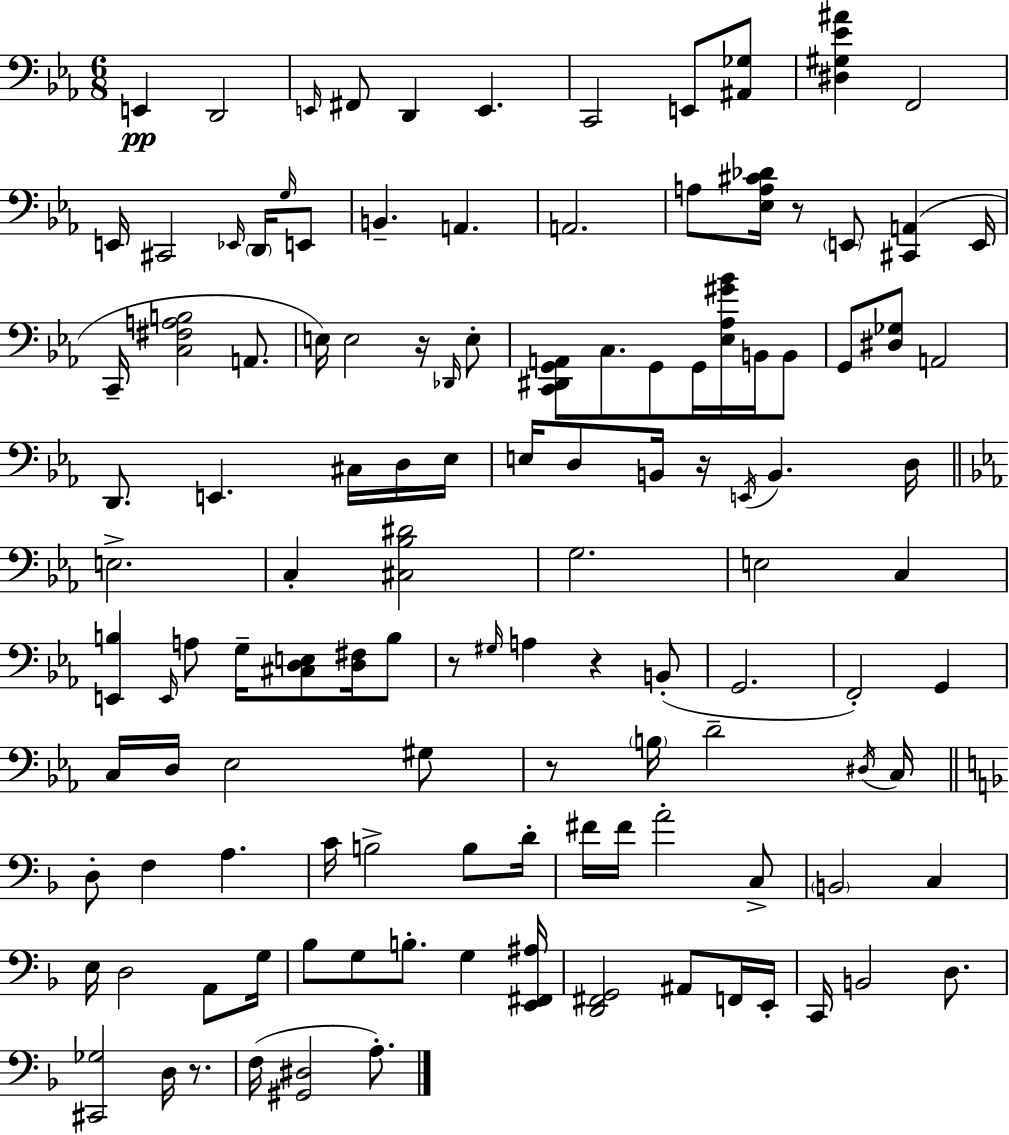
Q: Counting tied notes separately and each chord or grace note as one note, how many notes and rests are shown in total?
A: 121